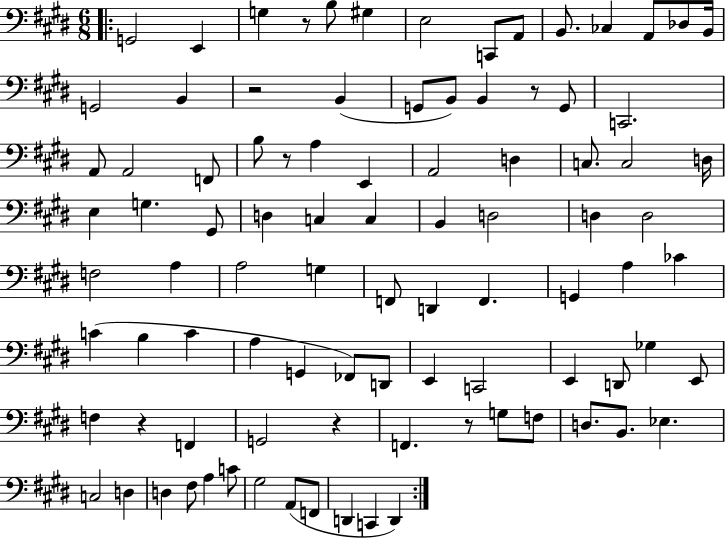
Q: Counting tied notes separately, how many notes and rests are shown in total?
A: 93